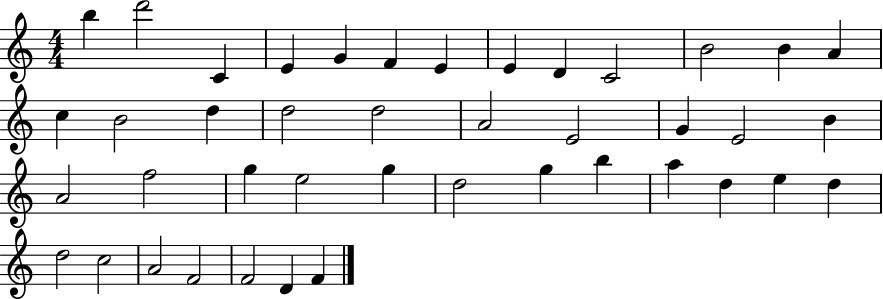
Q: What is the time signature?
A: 4/4